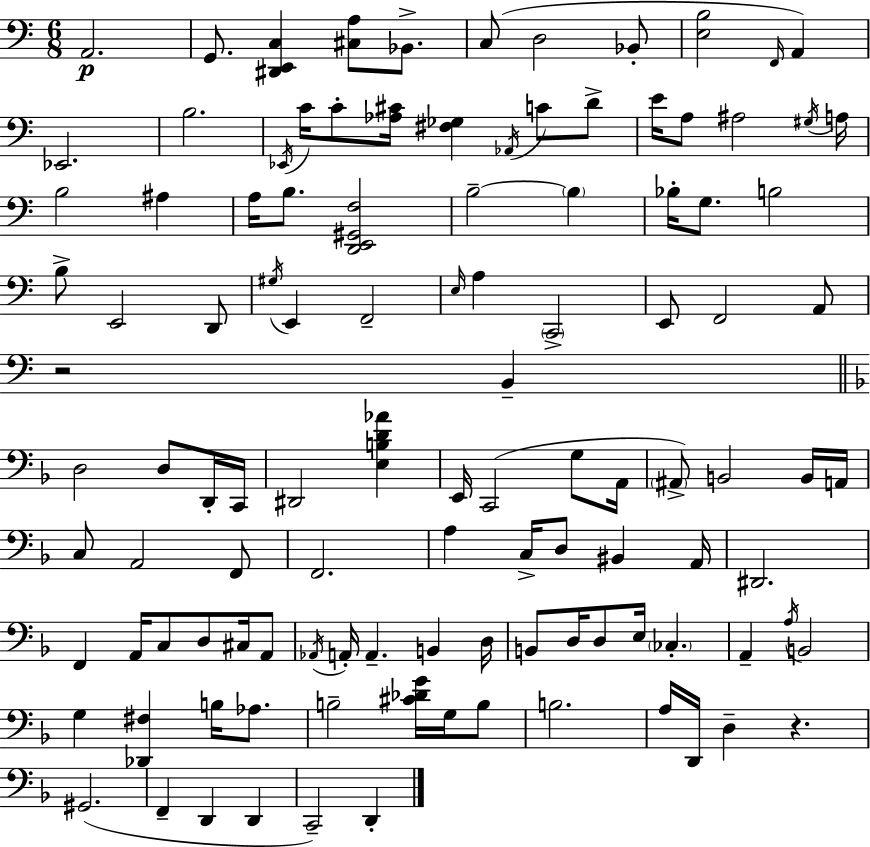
X:1
T:
M:6/8
L:1/8
K:C clef=bass
!p!A,,6 | G,,3/2 [^D,,E,,C,]2 [^C,A,] !accent!_B,,3/2 | (C, D,4 ._B,, | [E,B,]4 {F,,/2} A,,2) |
_E,,6 | B,6 | {/_E,,/2} C/2 .C [_A,^C]/2 [^F,_G,]2 {/_A,,/2} =C !accent!D | E/2 A, ^A,4 {/^G,/2} =A,/2 |
B,4 ^A,2 | A,/2 B,3/2 [D,,E,,^G,,F,]4 | !tenuto!B,4- B,2 | ._B,/2 G,3/2 =B,4 |
!accent!B, E,,4 D,, | {/^G,/2} E,,2 !tenuto!F,,4 | {E,/2} A,2 !accent!C,,4 | E,, F,,4 A,, |
z4 !tenuto!B,,2 ||
K:F clef=bass
D,4 D, .D,,/2 C,,/2 | ^D,,4 [E,=B,=D_A]2 | E,,/2 (C,,4 G, A,,/2 | !accent!^A,,) =B,,4 =B,,/2 =A,,/2 |
C, A,,4 F,, | F,,6 | A,2 !accent!C,/2 D, ^B,,2 A,,/2 | ^D,,6 |
F,,2 A,,/2 C, D, ^C,/2 A,, | {/_A,,/2} .=A,,/2 !tenuto!=A,,3 =B,,2 D,/2 | =B,, D,/2 D, E,/2 ._C,3 | !tenuto!A,,2 {/A,/2} =B,,4 |
G,2 [_D,,^F,]2 =B,/2 _A,3/2 | !tenuto!=B,4 [^C_DG]/2 G,/2 =B, | =B,6 | A,/2 D,,/2 !tenuto!D,2 z3 |
(^G,,6 | !tenuto!F,,2 D,,2 D,,2 | !tenuto!C,,4) .D,,2 |]